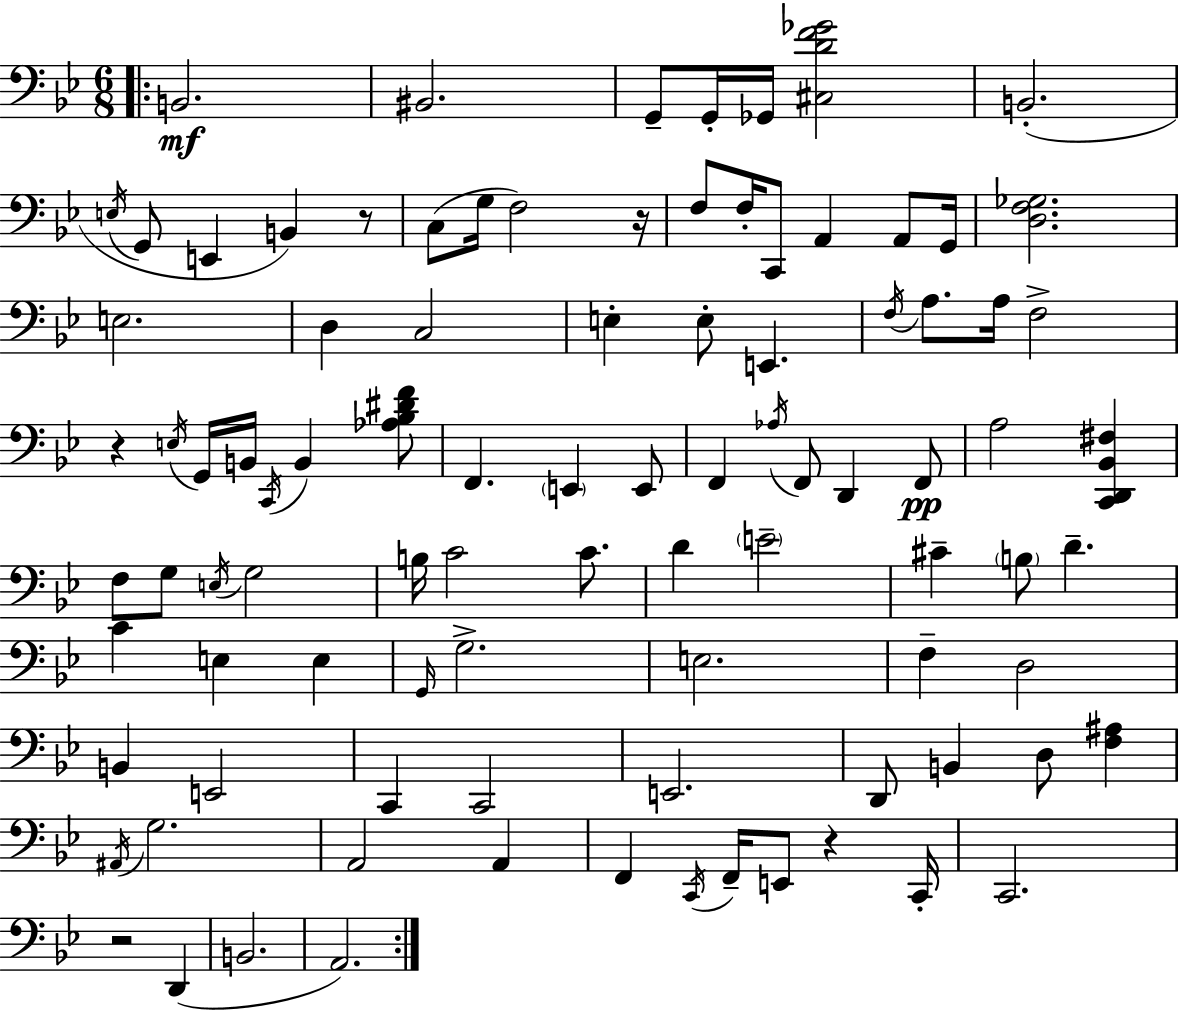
X:1
T:
M:6/8
L:1/8
K:Bb clef=bass
|: !mf!=B,,6 | ^B,,6 | !tenuto!G,, .G,,/2 _G,,/2 [^C,DF_G]4 | (.=B,,6 |
{/=E,/2} G,, =E,,2 =B,,2) z | (C, G,/2 F,4) z/2 | F, .F,/2 C,, A,,2 A,, G,,/2 | [D,F,_G,]6 |
=E,6 | D,2 C,4 | .=E,2 .=E, =E,,3 | {/F,/2} A,3/2 A,/2 !accent!F,4 |
z2 {/=E,/2} G,,/2 =B,,/2 {/C,,/2} =B,,2 [_A,_B,^DF] | F,,3 =E,,2 =E,, | F,,2 {/_A,/2} F,, D,,2 !pp!F,, | A,4 [C,,D,,B,,^F,]2 |
F, G, {/=E,/2} G,4 | =B,/2 C4 C3/2 | D2 !tenuto!=E4 | !tenuto!^C2 =B, !tenuto!D3 |
C2 =E,2 =E,2 | {G,,/2} !accent!G,6 | =E,6 | !tenuto!F,2 D,4 |
=B,,2 =E,,4 | C,,2 C,,4 | =E,,6 | D,, =B,,2 D, [F,^A,]2 |
{/^A,,/2} G,6 | A,,4 A,,2 | F,,2 {/C,,/2} !tenuto!F,,/2 =E,, z2 .C,,/2 | C,,6 |
z4 (D,,2 | =B,,6 | A,,6) :|